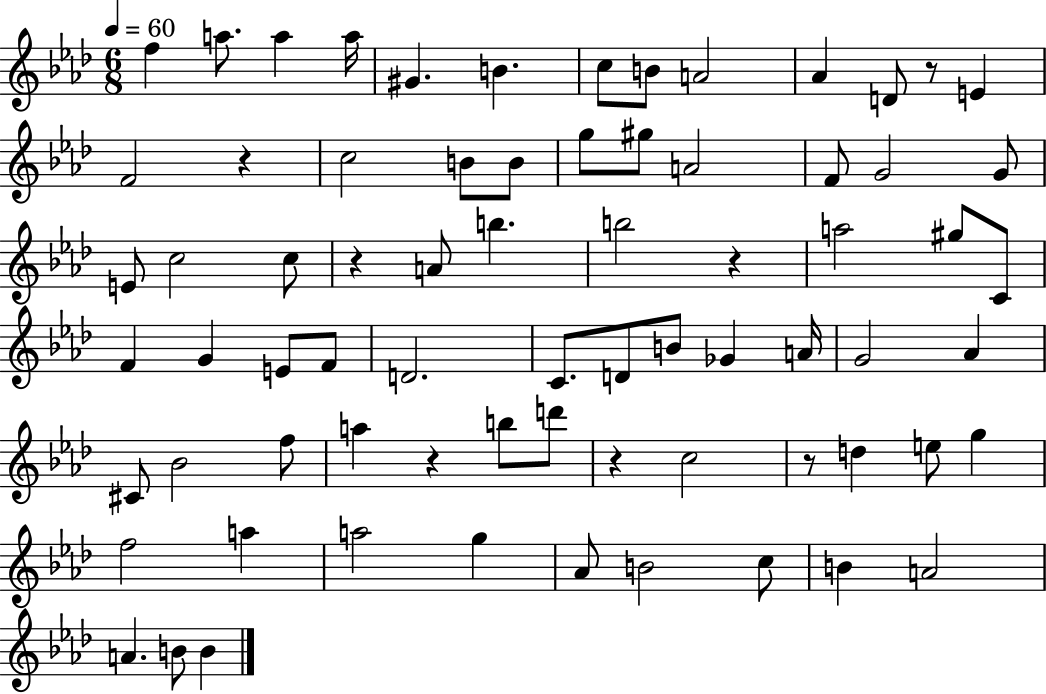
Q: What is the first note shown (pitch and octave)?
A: F5